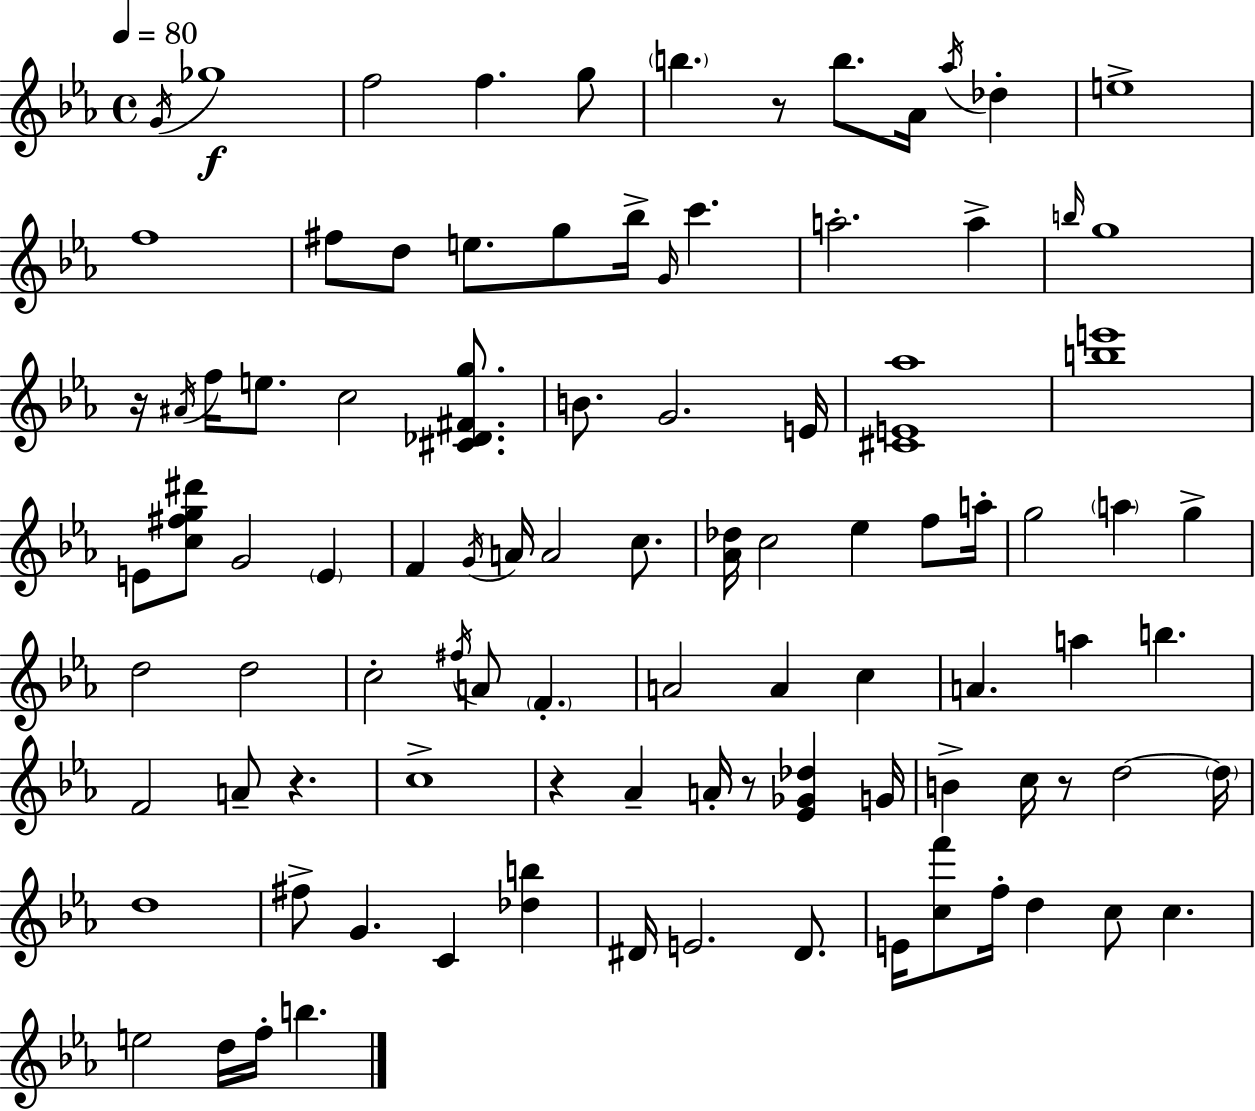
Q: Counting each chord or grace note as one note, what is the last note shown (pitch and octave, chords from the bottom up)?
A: B5